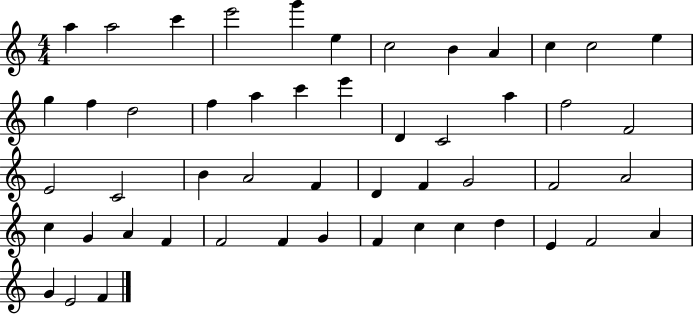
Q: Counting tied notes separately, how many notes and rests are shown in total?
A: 51